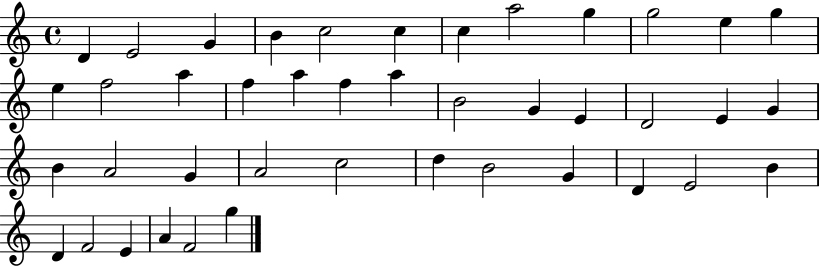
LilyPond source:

{
  \clef treble
  \time 4/4
  \defaultTimeSignature
  \key c \major
  d'4 e'2 g'4 | b'4 c''2 c''4 | c''4 a''2 g''4 | g''2 e''4 g''4 | \break e''4 f''2 a''4 | f''4 a''4 f''4 a''4 | b'2 g'4 e'4 | d'2 e'4 g'4 | \break b'4 a'2 g'4 | a'2 c''2 | d''4 b'2 g'4 | d'4 e'2 b'4 | \break d'4 f'2 e'4 | a'4 f'2 g''4 | \bar "|."
}